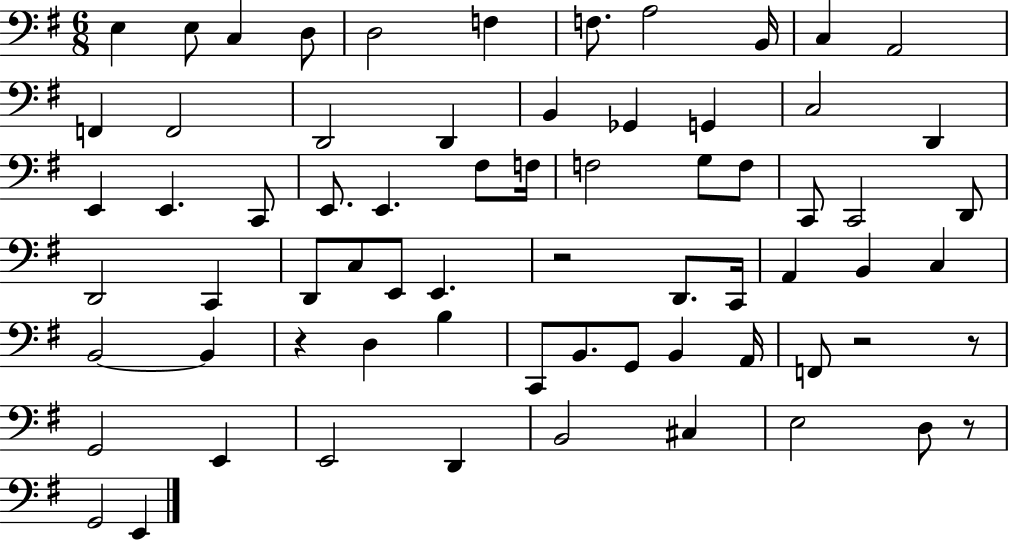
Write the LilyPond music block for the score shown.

{
  \clef bass
  \numericTimeSignature
  \time 6/8
  \key g \major
  e4 e8 c4 d8 | d2 f4 | f8. a2 b,16 | c4 a,2 | \break f,4 f,2 | d,2 d,4 | b,4 ges,4 g,4 | c2 d,4 | \break e,4 e,4. c,8 | e,8. e,4. fis8 f16 | f2 g8 f8 | c,8 c,2 d,8 | \break d,2 c,4 | d,8 c8 e,8 e,4. | r2 d,8. c,16 | a,4 b,4 c4 | \break b,2~ b,4 | r4 d4 b4 | c,8 b,8. g,8 b,4 a,16 | f,8 r2 r8 | \break g,2 e,4 | e,2 d,4 | b,2 cis4 | e2 d8 r8 | \break g,2 e,4 | \bar "|."
}